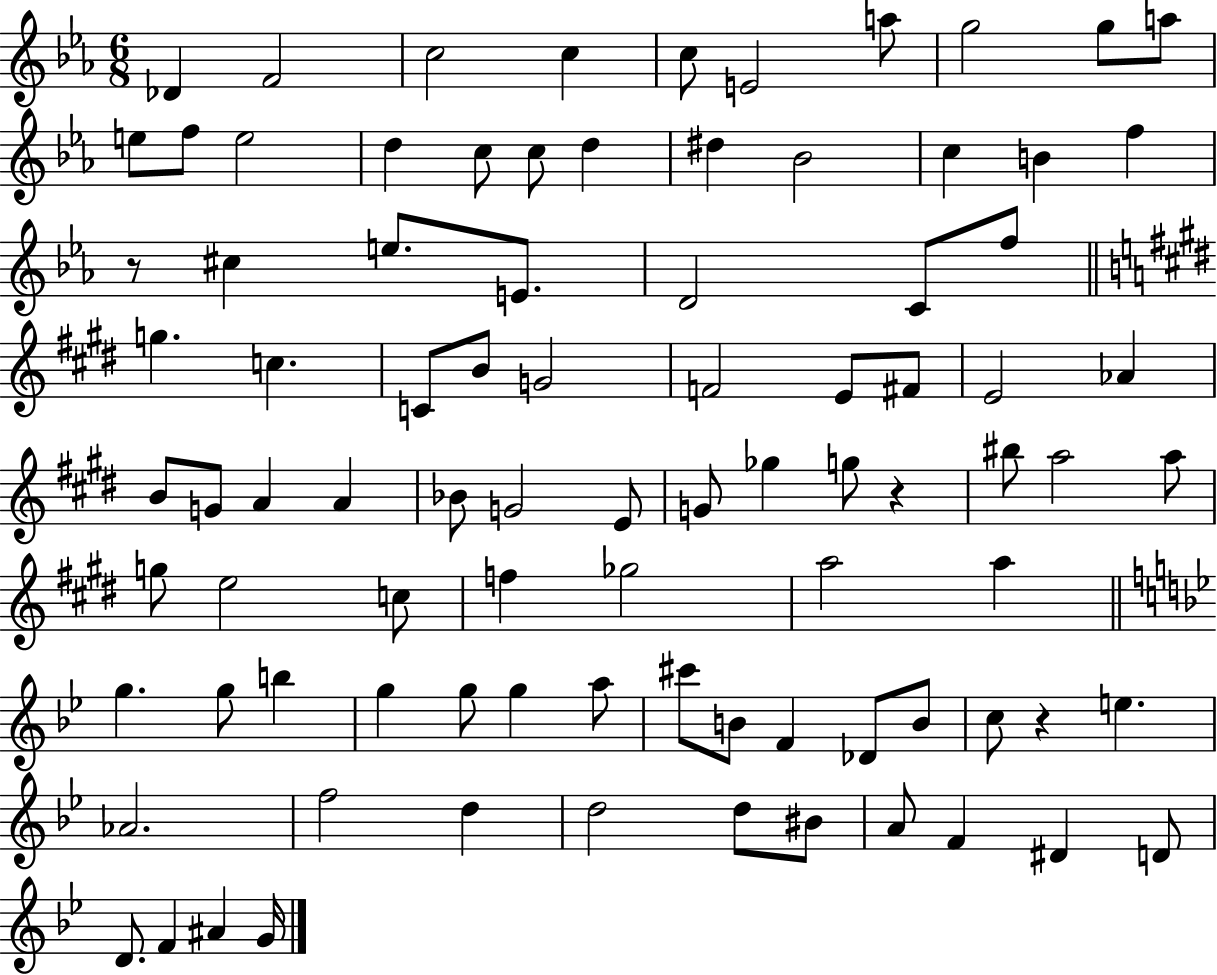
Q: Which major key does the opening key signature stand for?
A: Eb major